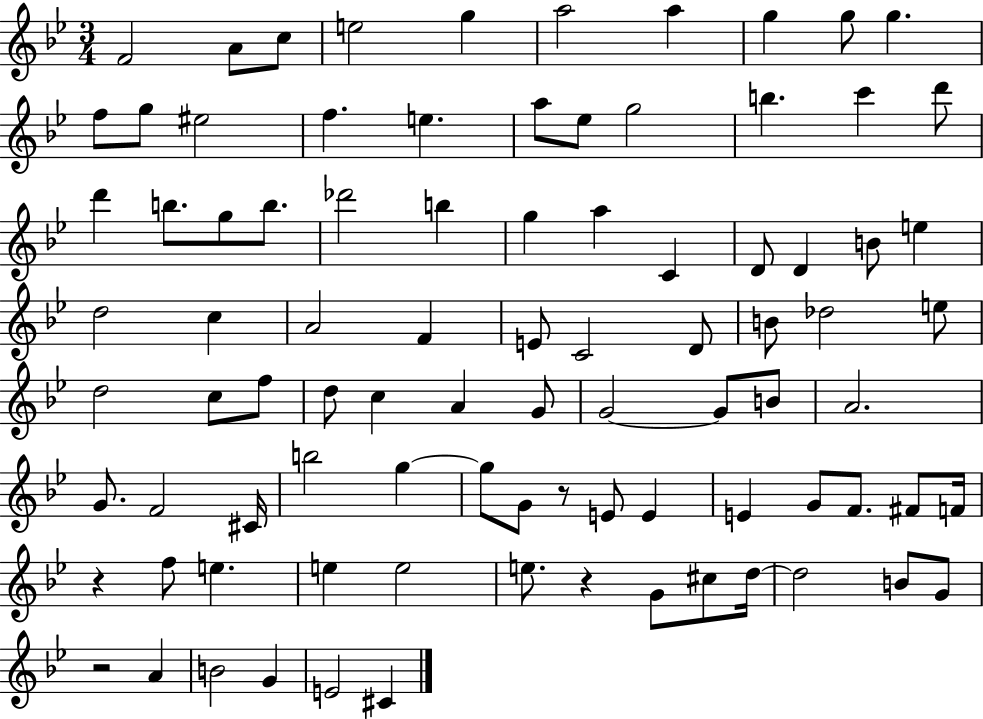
F4/h A4/e C5/e E5/h G5/q A5/h A5/q G5/q G5/e G5/q. F5/e G5/e E#5/h F5/q. E5/q. A5/e Eb5/e G5/h B5/q. C6/q D6/e D6/q B5/e. G5/e B5/e. Db6/h B5/q G5/q A5/q C4/q D4/e D4/q B4/e E5/q D5/h C5/q A4/h F4/q E4/e C4/h D4/e B4/e Db5/h E5/e D5/h C5/e F5/e D5/e C5/q A4/q G4/e G4/h G4/e B4/e A4/h. G4/e. F4/h C#4/s B5/h G5/q G5/e G4/e R/e E4/e E4/q E4/q G4/e F4/e. F#4/e F4/s R/q F5/e E5/q. E5/q E5/h E5/e. R/q G4/e C#5/e D5/s D5/h B4/e G4/e R/h A4/q B4/h G4/q E4/h C#4/q